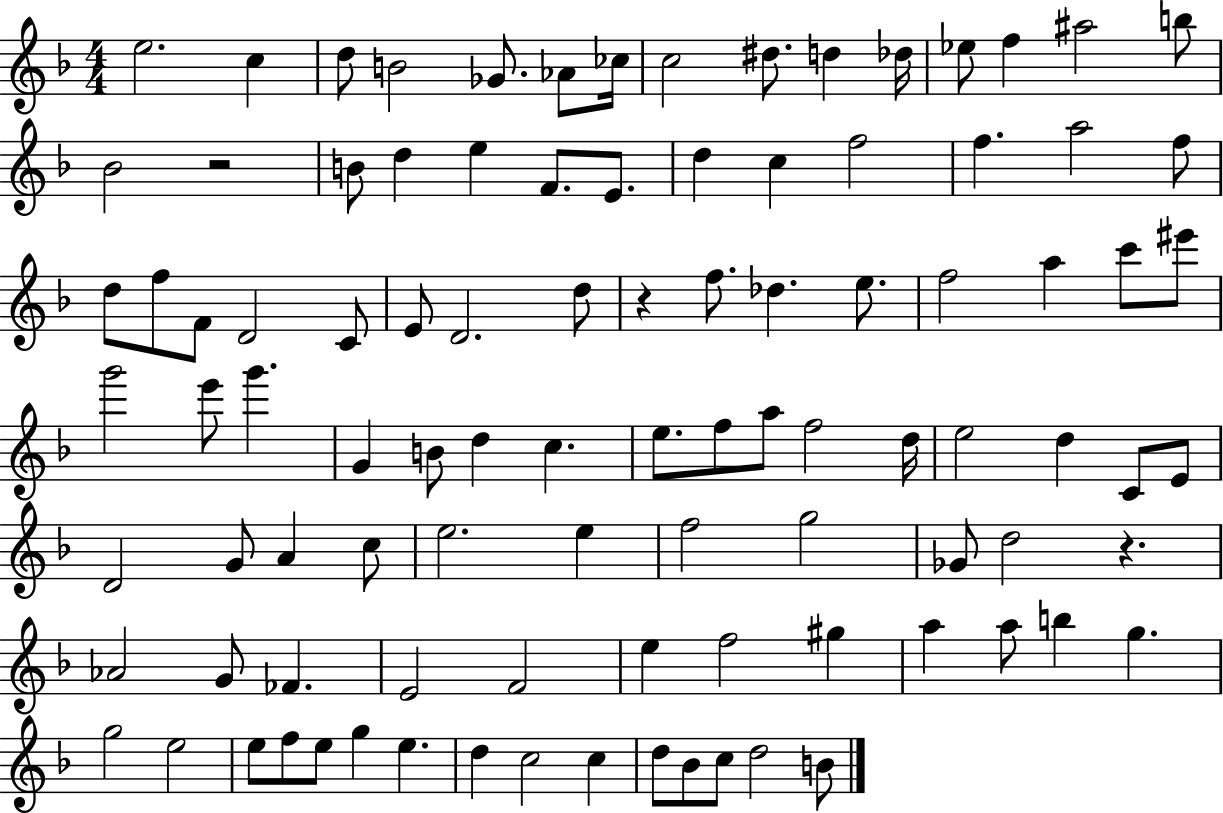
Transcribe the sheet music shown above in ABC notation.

X:1
T:
M:4/4
L:1/8
K:F
e6 c2 | d =B4 _G3/2 _A _c/2 | c4 ^d3/2 =d2 _d/2 | _e f2 ^a4 =b |
B4 z4 | =B d2 e2 F3/2 E3/2 | d2 c2 f4 | f3 a4 f |
d f F D4 C | E D6 d | z2 f3/2 _d3 e3/2 | f4 a2 c' ^e' |
g'4 e' g'3 | G2 =B d2 c3 | e3/2 f a f4 d/2 | e4 d2 C E |
D4 G A2 c | e6 e2 | f4 g4 | _G d4 z3 |
_A4 G _F3 | E4 F4 | e2 f4 ^g2 | a2 a =b2 g3 |
g4 e4 | e f e g2 e3 | d2 c4 c2 | d B c d4 =B |]